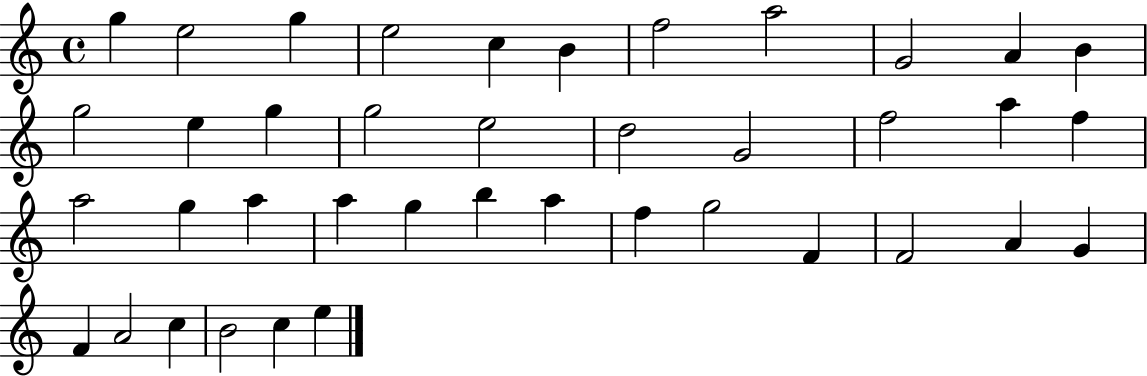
{
  \clef treble
  \time 4/4
  \defaultTimeSignature
  \key c \major
  g''4 e''2 g''4 | e''2 c''4 b'4 | f''2 a''2 | g'2 a'4 b'4 | \break g''2 e''4 g''4 | g''2 e''2 | d''2 g'2 | f''2 a''4 f''4 | \break a''2 g''4 a''4 | a''4 g''4 b''4 a''4 | f''4 g''2 f'4 | f'2 a'4 g'4 | \break f'4 a'2 c''4 | b'2 c''4 e''4 | \bar "|."
}